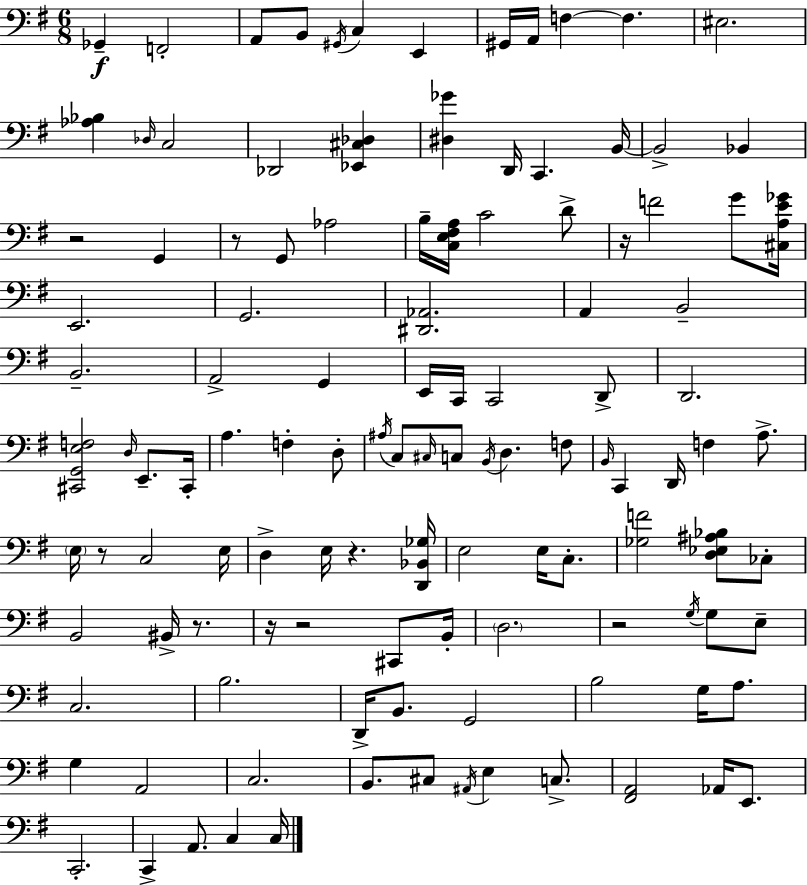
{
  \clef bass
  \numericTimeSignature
  \time 6/8
  \key g \major
  ges,4--\f f,2-. | a,8 b,8 \acciaccatura { gis,16 } c4 e,4 | gis,16 a,16 f4~ f4. | eis2. | \break <aes bes>4 \grace { des16 } c2 | des,2 <ees, cis des>4 | <dis ges'>4 d,16 c,4. b,16~ | b,2-> bes,4 | \break r2 g,4 | r8 g,8 aes2 | b16-- <c e fis a>16 c'2 d'8-> | r16 f'2 g'8 <cis a e' ges'>16 | \break e,2. | g,2. | <dis, aes,>2. | a,4 b,2-- | \break b,2.-- | a,2-> g,4 | e,16 c,16 c,2 d,8-> | d,2. | \break <cis, g, e f>2 \grace { d16 } e,8.-- cis,16-. | a4. f4-. d8-. | \acciaccatura { ais16 } c8 \grace { cis16 } c8 \acciaccatura { b,16 } d4. f8 | \grace { b,16 } c,4 d,16 f4 a8.-> | \break \parenthesize e16 r8 c2 e16 | d4-> e16 r4. <d, bes, ges>16 | e2 e16 c8.-. | <ges f'>2 <d ees ais bes>8 ces8-. | \break b,2 bis,16-> r8. | r16 r2 cis,8 b,16-. | \parenthesize d2. | r2 \acciaccatura { g16 } g8 e8-- | \break c2. | b2. | d,16-> b,8. g,2 | b2 g16 a8. | \break g4 a,2 | c2. | b,8. cis8 \acciaccatura { ais,16 } e4 c8.-> | <fis, a,>2 aes,16 e,8. | \break c,2.-. | c,4-> a,8. c4 c16 | \bar "|."
}